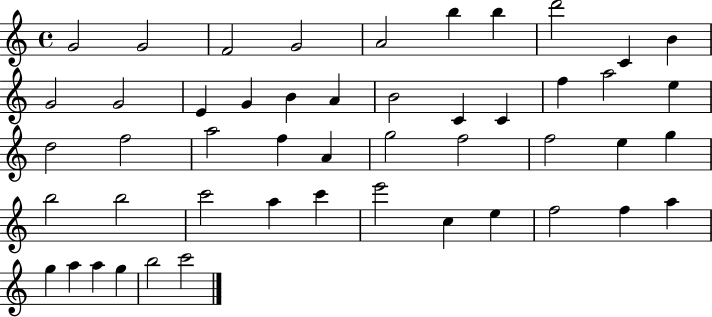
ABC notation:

X:1
T:
M:C
L:1/8
K:C
G4 G4 | F4 G4 | A4 b2 b2 | d'4 C2 B2 |
G4 G4 | E2 G2 B2 A2 | B4 C2 C2 | f2 a4 e2 |
d4 f4 | a4 f2 A2 | g4 f4 | f4 e2 g2 |
b4 b4 | c'4 a2 c'2 | e'4 c2 e2 | f4 f2 a2 |
g2 a2 a2 g2 | b4 c'4 |]